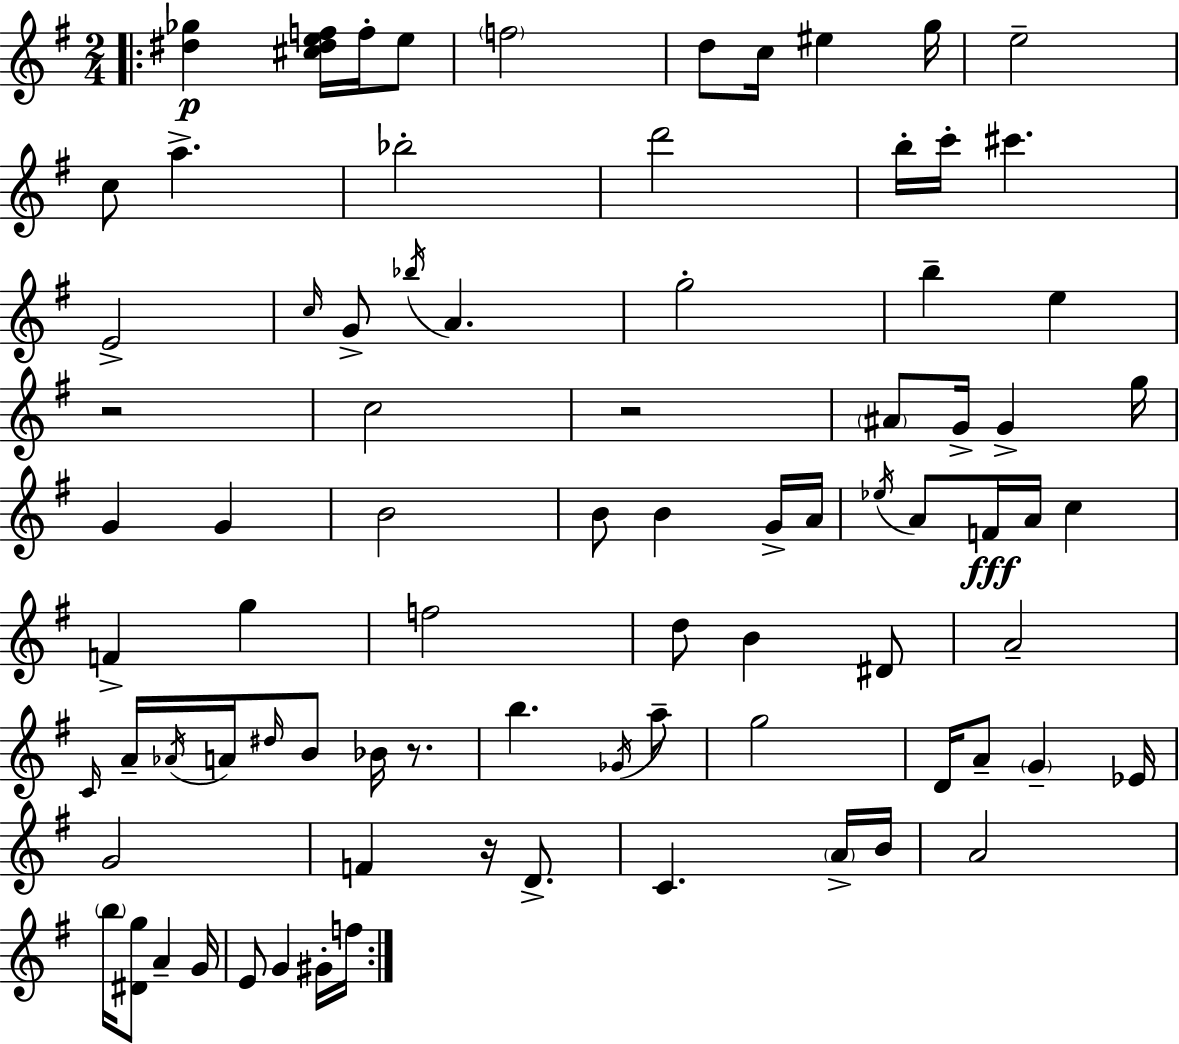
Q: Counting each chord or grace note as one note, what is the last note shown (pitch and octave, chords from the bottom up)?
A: F5